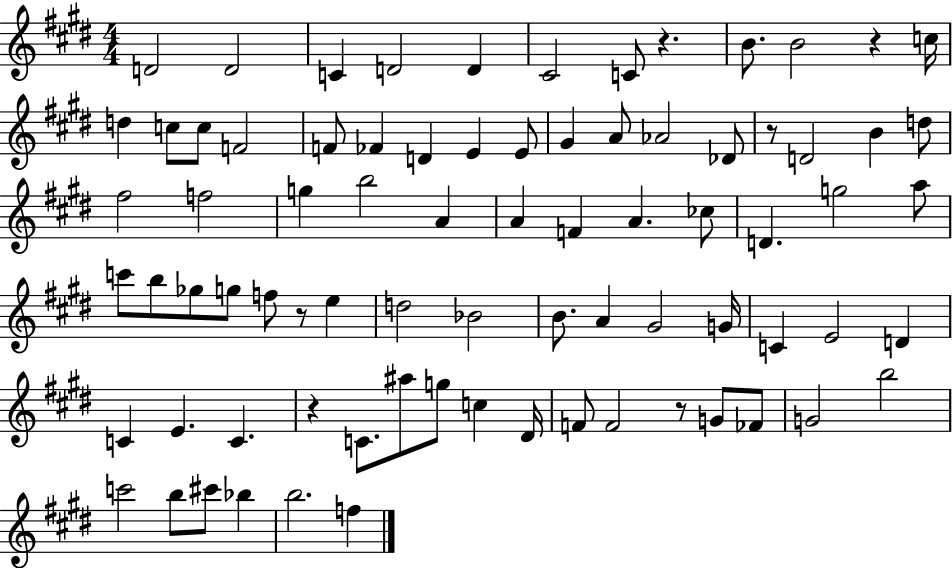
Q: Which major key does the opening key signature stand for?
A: E major